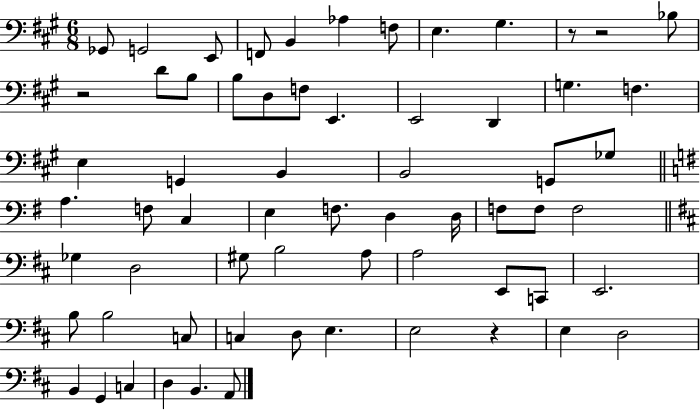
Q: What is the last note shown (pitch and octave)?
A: A2